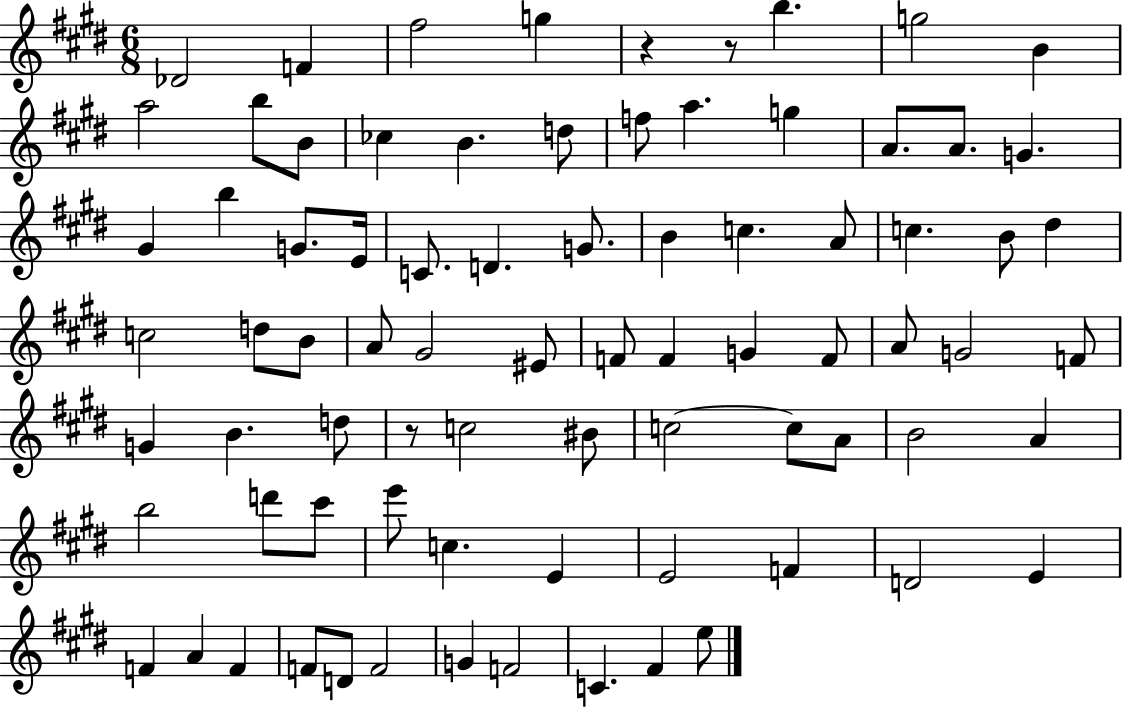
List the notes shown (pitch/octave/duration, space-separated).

Db4/h F4/q F#5/h G5/q R/q R/e B5/q. G5/h B4/q A5/h B5/e B4/e Cb5/q B4/q. D5/e F5/e A5/q. G5/q A4/e. A4/e. G4/q. G#4/q B5/q G4/e. E4/s C4/e. D4/q. G4/e. B4/q C5/q. A4/e C5/q. B4/e D#5/q C5/h D5/e B4/e A4/e G#4/h E#4/e F4/e F4/q G4/q F4/e A4/e G4/h F4/e G4/q B4/q. D5/e R/e C5/h B#4/e C5/h C5/e A4/e B4/h A4/q B5/h D6/e C#6/e E6/e C5/q. E4/q E4/h F4/q D4/h E4/q F4/q A4/q F4/q F4/e D4/e F4/h G4/q F4/h C4/q. F#4/q E5/e